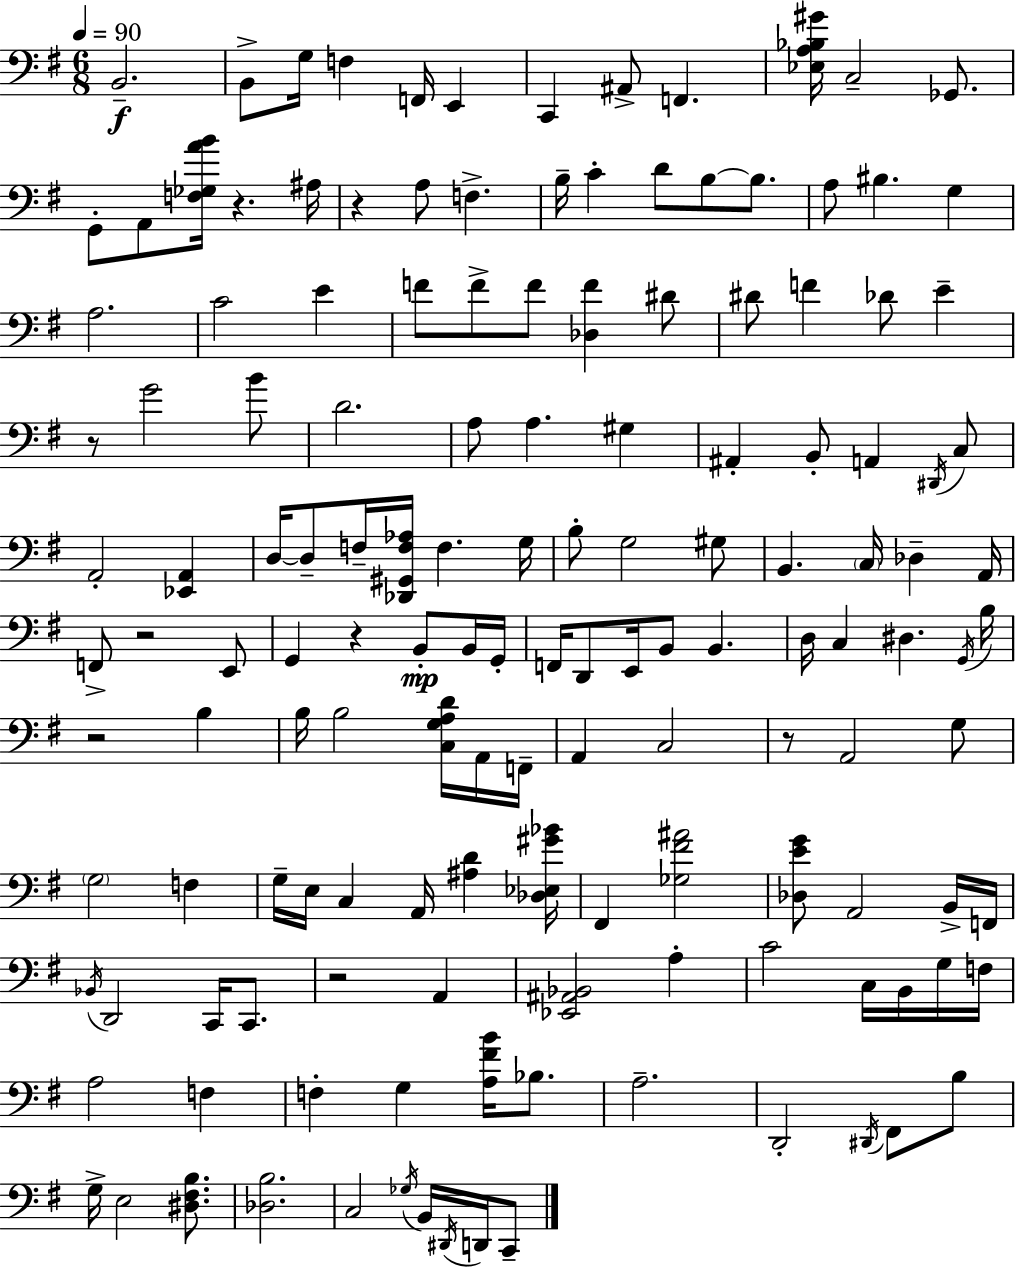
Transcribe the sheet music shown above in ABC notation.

X:1
T:
M:6/8
L:1/8
Q:1/4=90
K:Em clef=bass
!f!!tenuto!B,,6 | !accent!B,, G,/2 =F,2 =F,,/2 E,,2 | C,,2 !accent!^A,, =F,,3 | [_E,A,_B,^G]/2 !tenuto!C,4 _G,,3/2 |
.G,, A,, [=F,_G,AB]/2 z3 ^A,/2 | z2 A, !accent!=F,3 | !tenuto!B,/2 .C2 D B,- B,3/2 | A, ^B,3 G,2 |
A,6 | C4 E2 | =F !accent!=F =F [_D,=F]2 ^D | ^D =F2 _D !tenuto!E2 |
z G4 B | D6 | A, A,3 ^G,2 | .^A,,2 .B,, =A,,2 {/^D,,/2} C, |
.A,,4 [_E,,A,,]2 | D,/2- !tenuto!D, !tenuto!=F,/2 [_D,,^G,,=F,_A,]/2 =F,3 =G,/2 | .B, G,4 ^G, | B,,3 C,/2 !tenuto!_D,2 A,,/2 |
!accent!=F,, z4 E,, | G,,2 z2 !mp!.B,, B,,/2 .G,,/2 | =F,,/2 D,, E,,/2 B,, B,,3 | D,/2 C,2 ^D,3 {/G,,/2} B,/2 |
z4 B,2 | B,/2 B,4 [C,G,A,D]/2 A,,/2 !tenuto!=F,,/2 | A,,2 C,4 | z A,,4 G, |
G,4 =F,2 | !tenuto!G,/2 E,/2 C,2 A,,/2 [^A,D]2 [_D,_E,^G_B]/2 | F,,2 [_G,F^A]4 | [_D,EG] A,,4 !accent!B,,/2 =F,,/2 |
{/_B,,/2} D,,4 C,,/2 C,,3/2 | z4 A,,2 | [_E,,^A,,_B,,]4 .=A,2 | C4 C,/2 B,,/2 G,/2 =F,/2 |
A,4 =F,2 | .=F,2 G,2 [A,^FB]/2 _B,3/2 | !tenuto!A,6 | .D,,4 {/^D,,/2} F,, B, |
!accent!G,/2 E,4 [^D,F,B,]3/2 | [_D,B,]6 | C,4 {/_G,/2} B,,/2 {/^D,,/2} =D,,/2 !tenuto!C,, |]